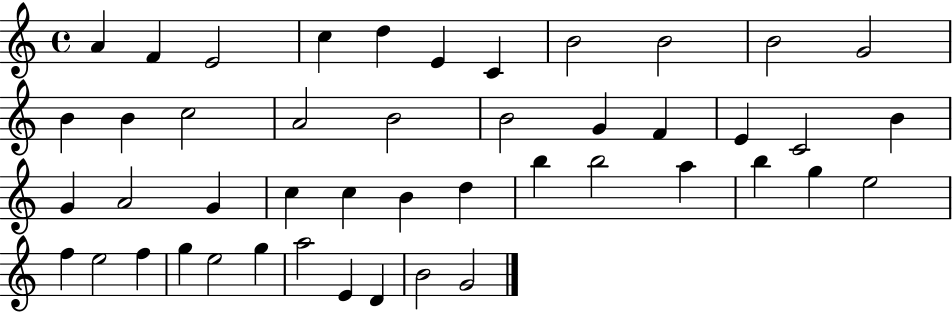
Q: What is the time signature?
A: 4/4